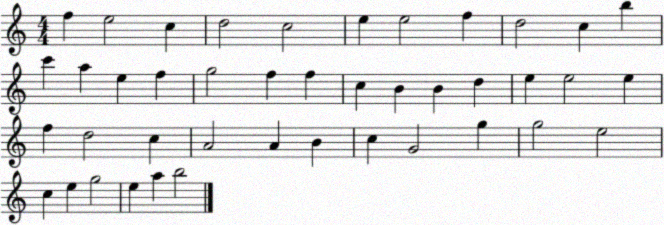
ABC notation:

X:1
T:
M:4/4
L:1/8
K:C
f2 e4 c2 | d4 c4 | e2 e4 f2 | d4 c2 b2 |
c'2 a2 e2 f2 | g4 f2 f2 | c2 B2 B2 d2 | e2 e4 e2 |
f2 d4 c2 | A4 A2 B2 | c2 G4 g2 | g4 e4 |
c2 e2 g4 | e2 a2 b4 |]